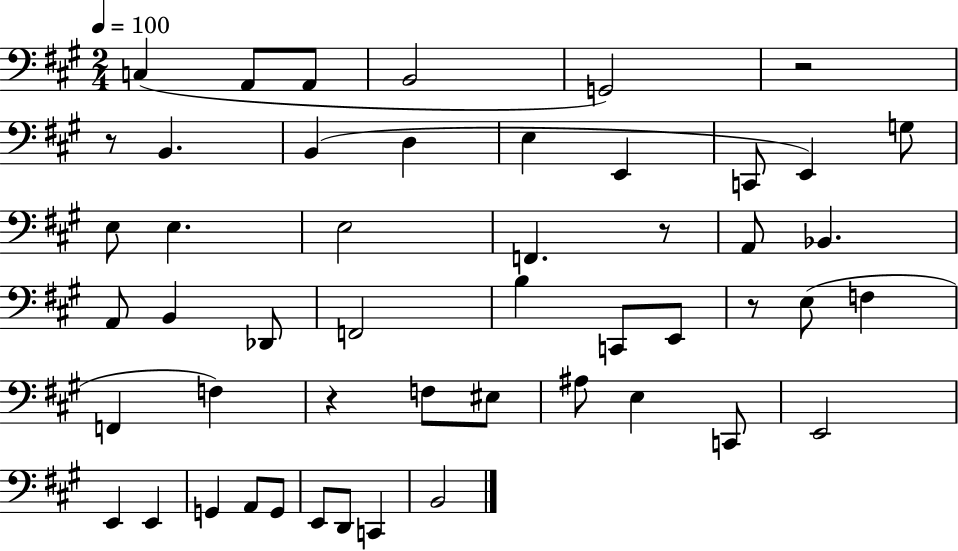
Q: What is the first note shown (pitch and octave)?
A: C3